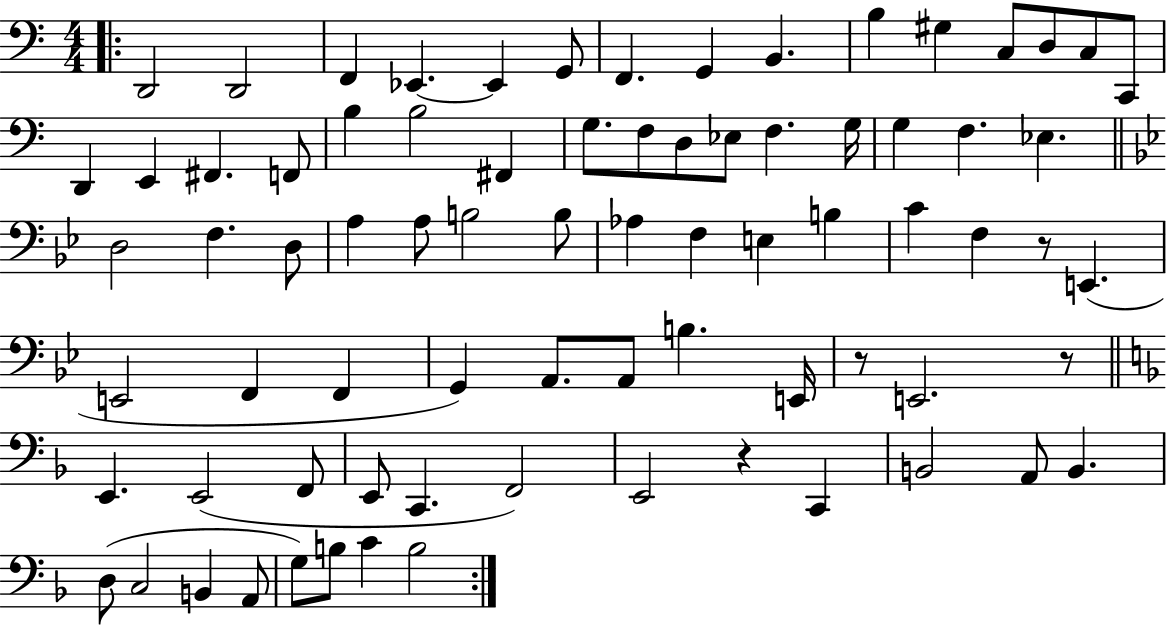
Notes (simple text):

D2/h D2/h F2/q Eb2/q. Eb2/q G2/e F2/q. G2/q B2/q. B3/q G#3/q C3/e D3/e C3/e C2/e D2/q E2/q F#2/q. F2/e B3/q B3/h F#2/q G3/e. F3/e D3/e Eb3/e F3/q. G3/s G3/q F3/q. Eb3/q. D3/h F3/q. D3/e A3/q A3/e B3/h B3/e Ab3/q F3/q E3/q B3/q C4/q F3/q R/e E2/q. E2/h F2/q F2/q G2/q A2/e. A2/e B3/q. E2/s R/e E2/h. R/e E2/q. E2/h F2/e E2/e C2/q. F2/h E2/h R/q C2/q B2/h A2/e B2/q. D3/e C3/h B2/q A2/e G3/e B3/e C4/q B3/h